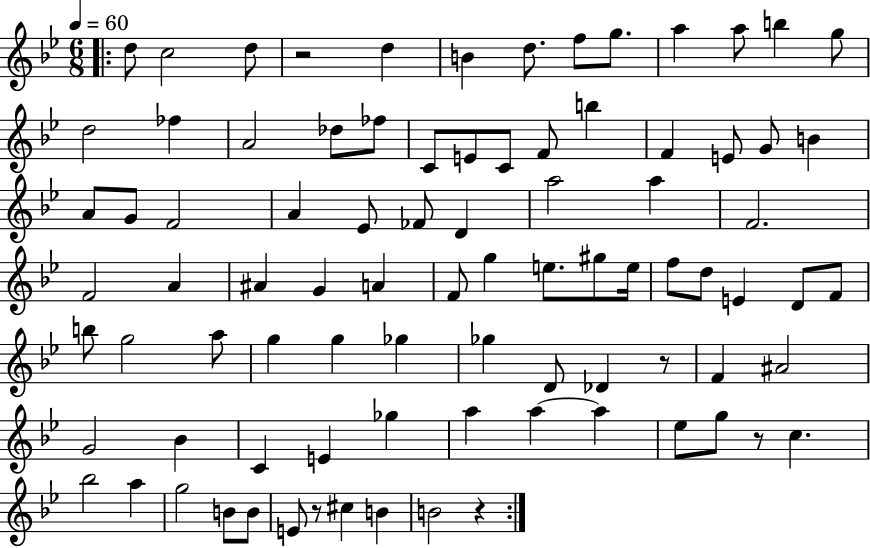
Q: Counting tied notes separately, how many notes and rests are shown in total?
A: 87